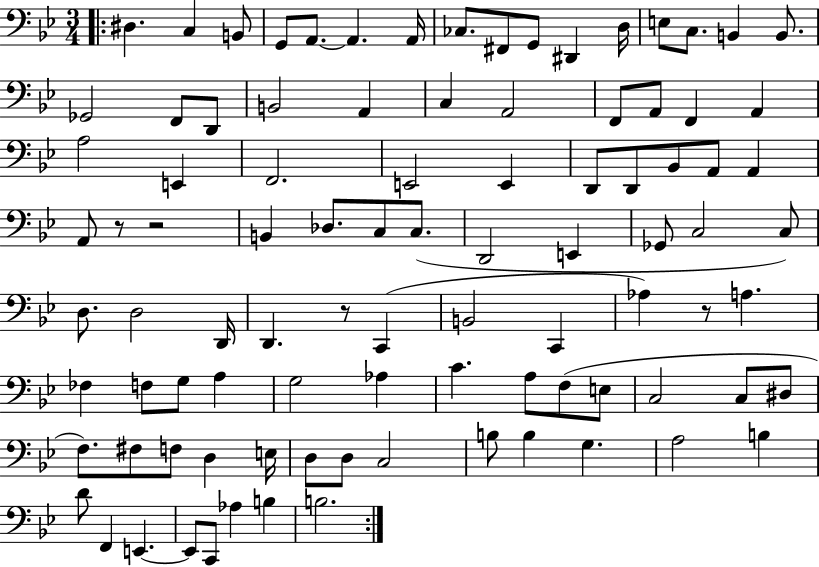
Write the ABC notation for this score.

X:1
T:
M:3/4
L:1/8
K:Bb clef=bass
|: ^D,3 C,2 =B,, | G,, A,,3/2- A,,3 A,,/2 | _C,3/2 ^F,, G,, ^D,,2 =D,/2 | =E, C,3/2 =B,,2 =B,,3/2 |
_G,,4 F,, D,, | =B,,4 A,,2 | C,2 A,,4 | F,, A,, F,,2 A,,2 |
A,4 =E,,2 | F,,6 | =E,,4 =E,,2 | D,, D,, B,, A,, A,,2 |
A,, z z4 | =B,,2 _D,3/2 C, (C,3/2 | D,,4 =E,,2 | _G,, C,4 C,) |
D,3/2 D,4 D,,/2 | D,,3 z (C,,2 | =B,,4 C,,2 | _A,2) z =A,3 |
_F,2 =F, G, A,2 | G,4 _A,2 | C3 A, (F, =E, | C,4 C, ^D, |
F,3/2) ^F, =F, D,2 =E,/2 | D, D, C,4 | =B, =B,2 G,3 | A,4 =B,2 |
D F,,2 =E,,3- | =E,, C,, _A,2 =B,2 | =B,6 :|